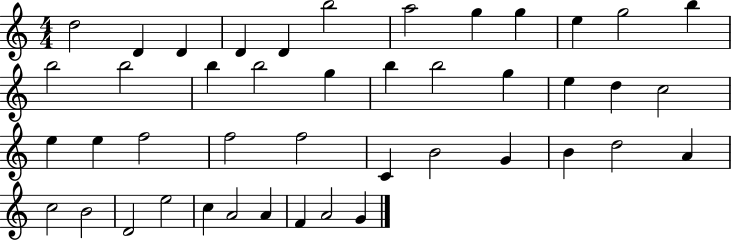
{
  \clef treble
  \numericTimeSignature
  \time 4/4
  \key c \major
  d''2 d'4 d'4 | d'4 d'4 b''2 | a''2 g''4 g''4 | e''4 g''2 b''4 | \break b''2 b''2 | b''4 b''2 g''4 | b''4 b''2 g''4 | e''4 d''4 c''2 | \break e''4 e''4 f''2 | f''2 f''2 | c'4 b'2 g'4 | b'4 d''2 a'4 | \break c''2 b'2 | d'2 e''2 | c''4 a'2 a'4 | f'4 a'2 g'4 | \break \bar "|."
}